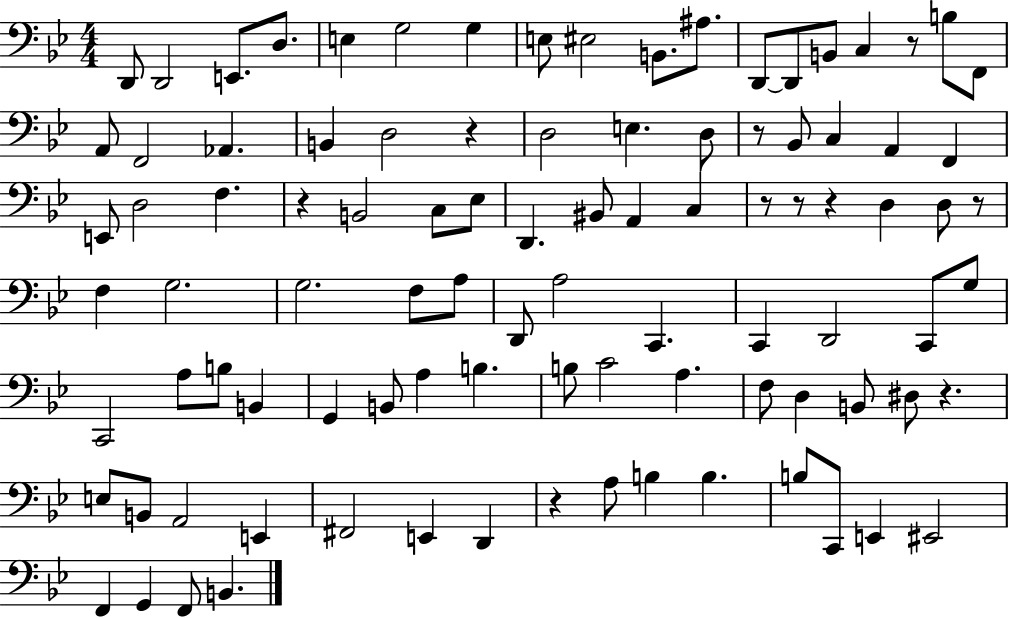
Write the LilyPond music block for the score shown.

{
  \clef bass
  \numericTimeSignature
  \time 4/4
  \key bes \major
  d,8 d,2 e,8. d8. | e4 g2 g4 | e8 eis2 b,8. ais8. | d,8~ d,8 b,8 c4 r8 b8 f,8 | \break a,8 f,2 aes,4. | b,4 d2 r4 | d2 e4. d8 | r8 bes,8 c4 a,4 f,4 | \break e,8 d2 f4. | r4 b,2 c8 ees8 | d,4. bis,8 a,4 c4 | r8 r8 r4 d4 d8 r8 | \break f4 g2. | g2. f8 a8 | d,8 a2 c,4. | c,4 d,2 c,8 g8 | \break c,2 a8 b8 b,4 | g,4 b,8 a4 b4. | b8 c'2 a4. | f8 d4 b,8 dis8 r4. | \break e8 b,8 a,2 e,4 | fis,2 e,4 d,4 | r4 a8 b4 b4. | b8 c,8 e,4 eis,2 | \break f,4 g,4 f,8 b,4. | \bar "|."
}